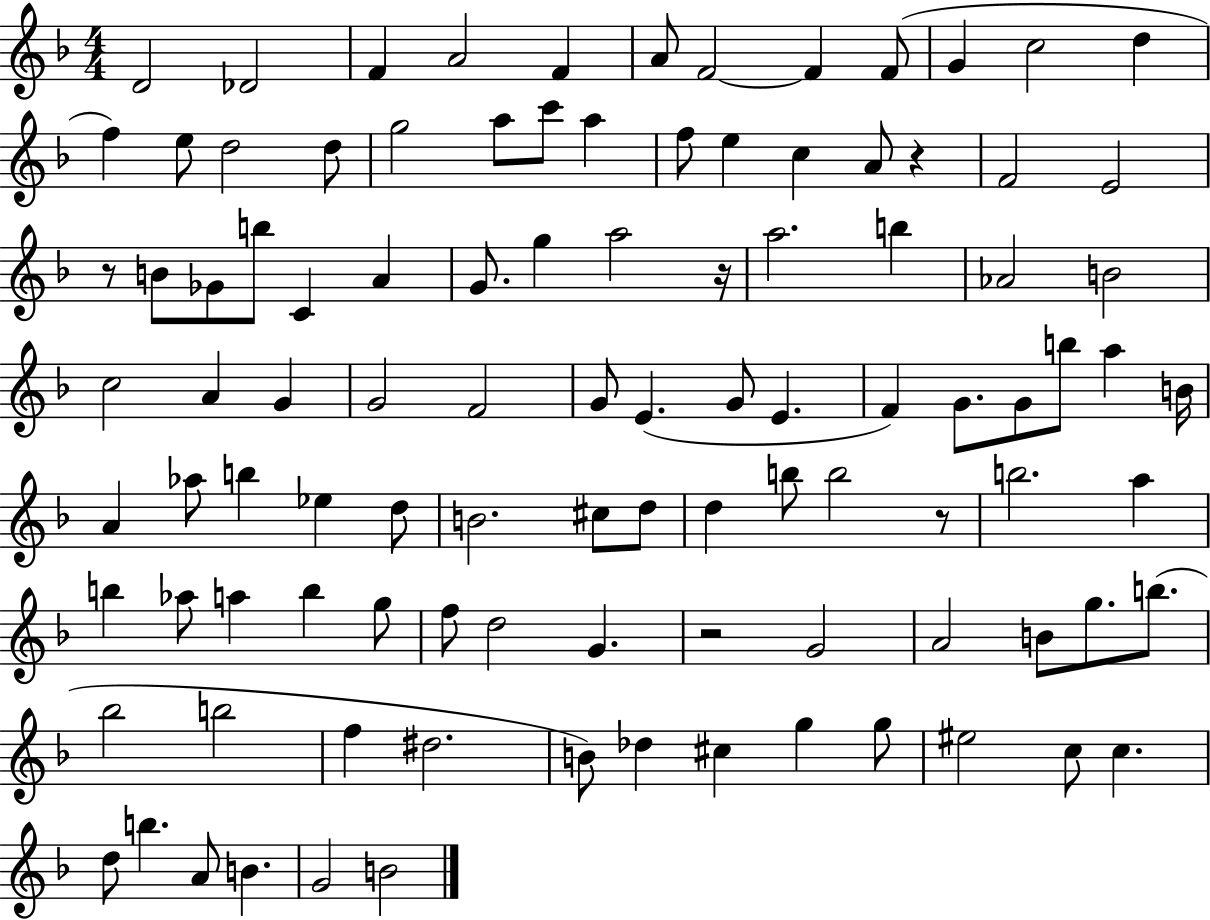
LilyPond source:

{
  \clef treble
  \numericTimeSignature
  \time 4/4
  \key f \major
  d'2 des'2 | f'4 a'2 f'4 | a'8 f'2~ f'4 f'8( | g'4 c''2 d''4 | \break f''4) e''8 d''2 d''8 | g''2 a''8 c'''8 a''4 | f''8 e''4 c''4 a'8 r4 | f'2 e'2 | \break r8 b'8 ges'8 b''8 c'4 a'4 | g'8. g''4 a''2 r16 | a''2. b''4 | aes'2 b'2 | \break c''2 a'4 g'4 | g'2 f'2 | g'8 e'4.( g'8 e'4. | f'4) g'8. g'8 b''8 a''4 b'16 | \break a'4 aes''8 b''4 ees''4 d''8 | b'2. cis''8 d''8 | d''4 b''8 b''2 r8 | b''2. a''4 | \break b''4 aes''8 a''4 b''4 g''8 | f''8 d''2 g'4. | r2 g'2 | a'2 b'8 g''8. b''8.( | \break bes''2 b''2 | f''4 dis''2. | b'8) des''4 cis''4 g''4 g''8 | eis''2 c''8 c''4. | \break d''8 b''4. a'8 b'4. | g'2 b'2 | \bar "|."
}